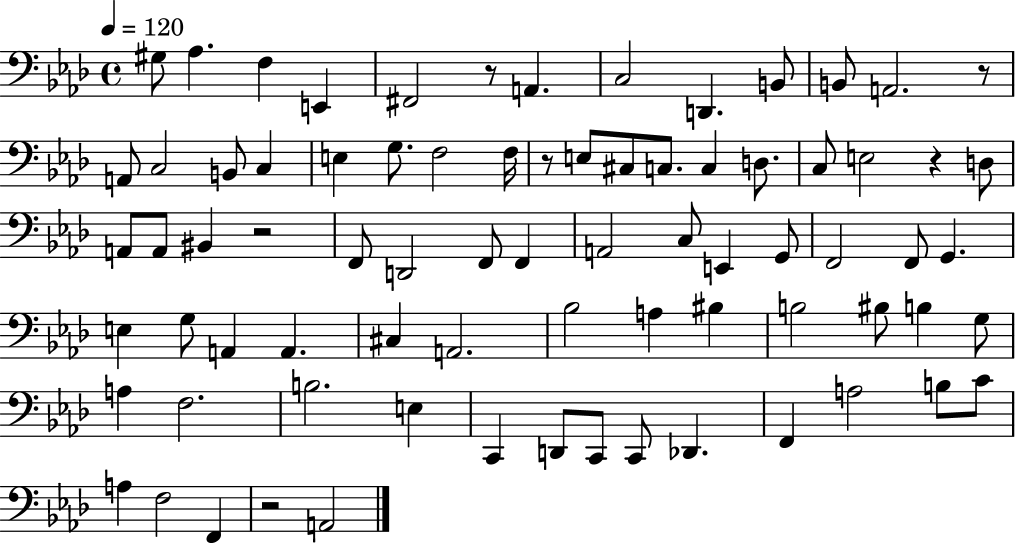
X:1
T:
M:C
L:1/8
Q:1/4=120
K:Ab clef=bass
^G, A,3 F,2 =E,,2 | ^F,,4 z =A,,3 | C,4 =D,,3 =B,, | =B,, =A,,6 z |
=A,, C,4 =B,, C,2 | =E,2 G,3/2 F,4 F,/2 | z =E, ^C, =C,3/2 =C,2 =D,3/2 | C, =E,4 z2 =D, |
=A,, =A,, ^B,,2 z4 | F,, =D,,4 F,, F,,2 | =A,,4 C, =E,,2 G,, | F,,4 F,, G,,3 |
=E,2 G, =A,,2 =A,,3 | ^C,2 =A,,6 | B,4 =A,2 ^B,2 | =B,4 ^B, =B,2 G, |
=A,2 F,6 | =B,6 =E,2 | C,,2 =D,, C,, C,, _D,,3 | F,,2 =A,4 =B, C |
=A,2 F,4 F,,2 | z4 =A,,4 |]